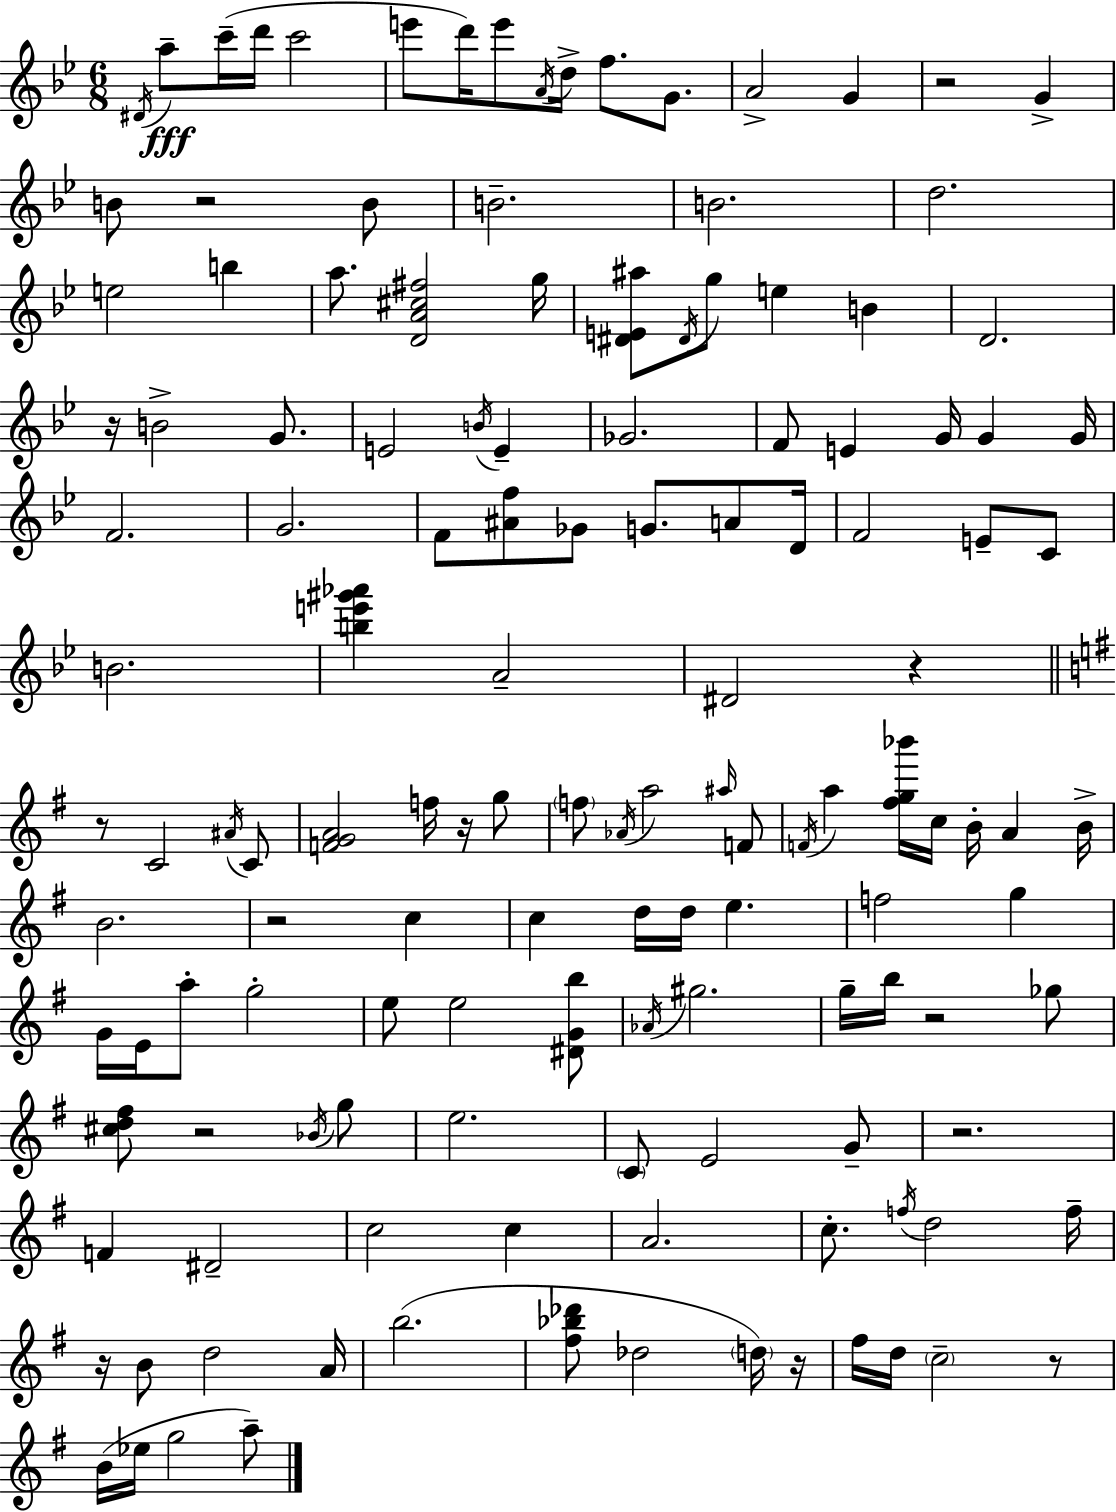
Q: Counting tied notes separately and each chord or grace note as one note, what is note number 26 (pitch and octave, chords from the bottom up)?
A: [D#4,E4,A#5]